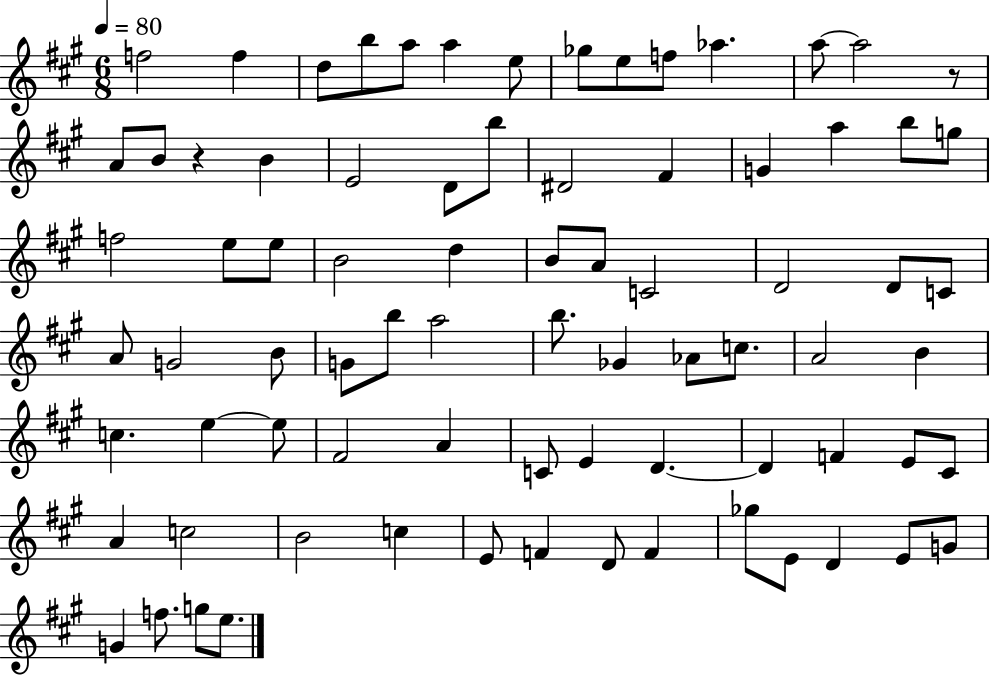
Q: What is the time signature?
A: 6/8